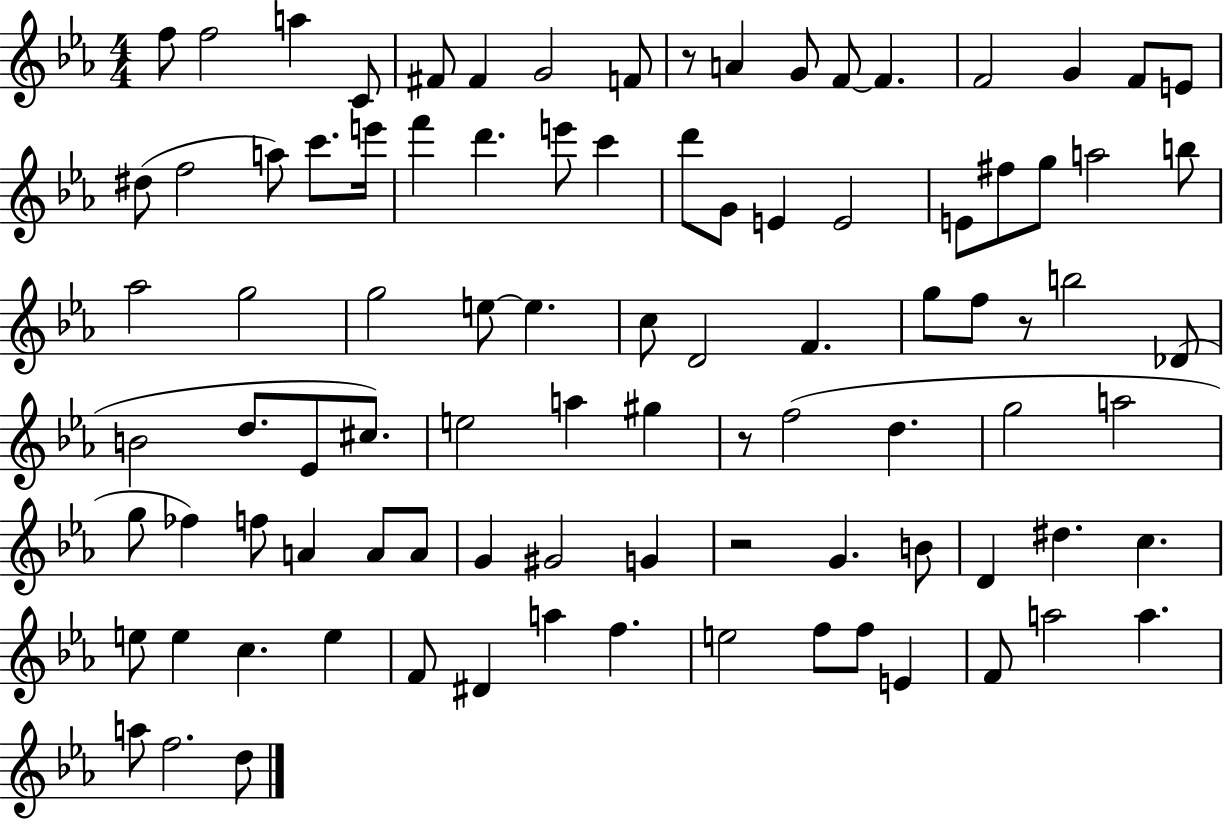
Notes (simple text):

F5/e F5/h A5/q C4/e F#4/e F#4/q G4/h F4/e R/e A4/q G4/e F4/e F4/q. F4/h G4/q F4/e E4/e D#5/e F5/h A5/e C6/e. E6/s F6/q D6/q. E6/e C6/q D6/e G4/e E4/q E4/h E4/e F#5/e G5/e A5/h B5/e Ab5/h G5/h G5/h E5/e E5/q. C5/e D4/h F4/q. G5/e F5/e R/e B5/h Db4/e B4/h D5/e. Eb4/e C#5/e. E5/h A5/q G#5/q R/e F5/h D5/q. G5/h A5/h G5/e Fb5/q F5/e A4/q A4/e A4/e G4/q G#4/h G4/q R/h G4/q. B4/e D4/q D#5/q. C5/q. E5/e E5/q C5/q. E5/q F4/e D#4/q A5/q F5/q. E5/h F5/e F5/e E4/q F4/e A5/h A5/q. A5/e F5/h. D5/e